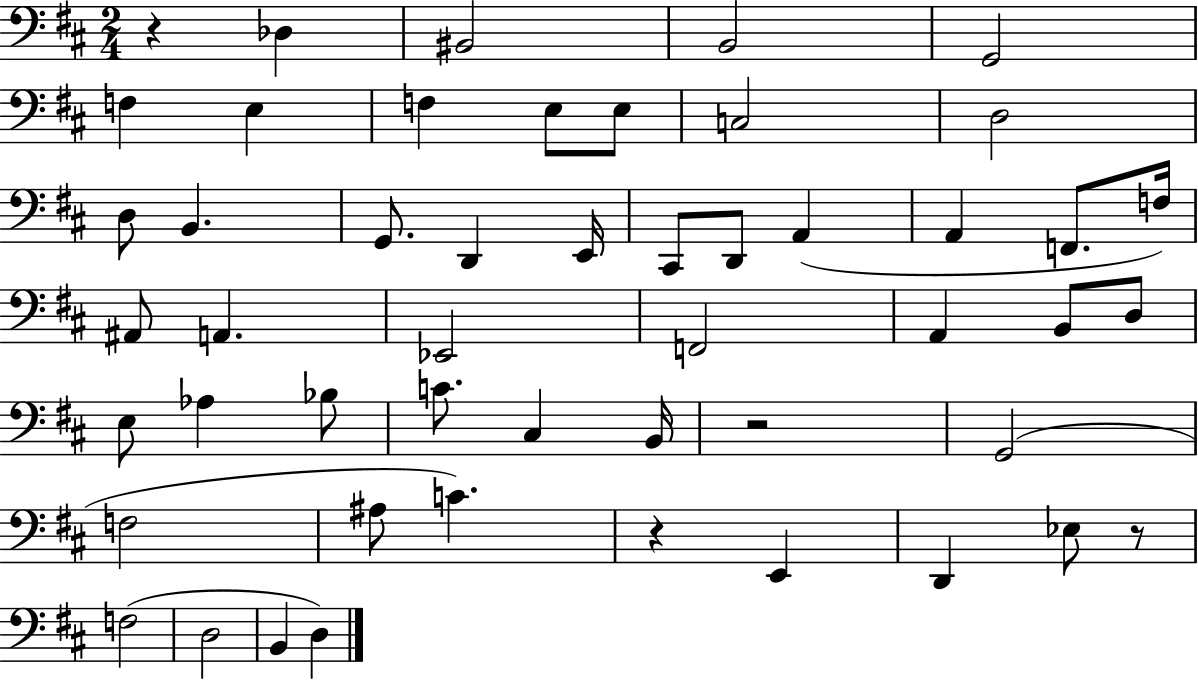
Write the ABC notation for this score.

X:1
T:
M:2/4
L:1/8
K:D clef=bass
z2 _D,2 | ^B,,4 | B,,4 | G,,4 |
=F,2 E,2 | =F,2 E, E, | =C,4 | D,4 |
D, B,,3 | G,,3/2 D,,2 E,,/2 | C,, D,, (A,,2 | A,,2 =F,,3/2 =F,/2) |
^A,, =A,,3 | _E,,4 | =F,,4 | A,,2 B,, D, |
E, _A,2 _B, | =C3/2 ^C,2 B,,/2 | z4 | (G,,4 |
=F,4 | ^A, =C3) | z2 E,,2 | D,,2 _E, z |
(=F,4 | D,4 | B,,2 D,2) |]